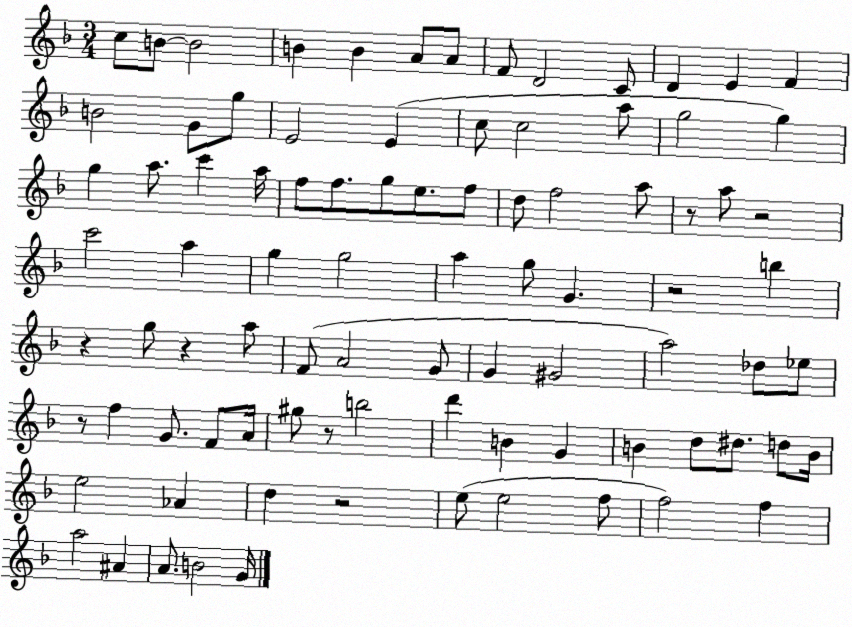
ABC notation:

X:1
T:
M:3/4
L:1/8
K:F
c =B- =B4 | =B2 =B2 A A | F D4 C | D2 E2 F2 |
=B4 G g | E4 (E2 | c c4 a | g4 g2) |
g2 a3/2 c'2 a/2 | f f3/2 g e3/2 f | d f4 a | z a z4 |
c'4 a2 | g2 g4 | a2 g G3 | z4 =b2 |
z2 g z2 a | (F A4 G | G2 ^G4 | a4) _d _e |
z f2 G3/2 F A/2 | ^g z =b4 | d'2 =B2 G2 | =B2 d ^d3/2 =d =B/2 |
e4 _A2 | d2 z4 | (e e4 f | f4) f2 |
a4 ^A2 | A3/2 =B4 G/2 |]